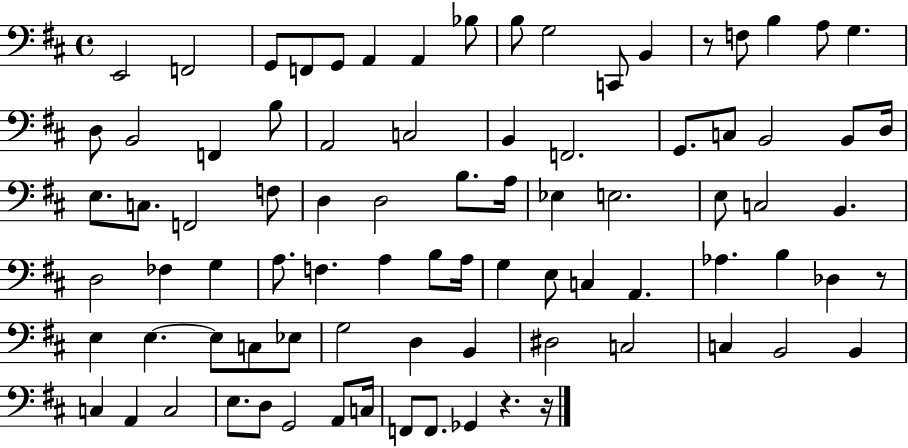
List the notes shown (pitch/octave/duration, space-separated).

E2/h F2/h G2/e F2/e G2/e A2/q A2/q Bb3/e B3/e G3/h C2/e B2/q R/e F3/e B3/q A3/e G3/q. D3/e B2/h F2/q B3/e A2/h C3/h B2/q F2/h. G2/e. C3/e B2/h B2/e D3/s E3/e. C3/e. F2/h F3/e D3/q D3/h B3/e. A3/s Eb3/q E3/h. E3/e C3/h B2/q. D3/h Fb3/q G3/q A3/e. F3/q. A3/q B3/e A3/s G3/q E3/e C3/q A2/q. Ab3/q. B3/q Db3/q R/e E3/q E3/q. E3/e C3/e Eb3/e G3/h D3/q B2/q D#3/h C3/h C3/q B2/h B2/q C3/q A2/q C3/h E3/e. D3/e G2/h A2/e C3/s F2/e F2/e. Gb2/q R/q. R/s